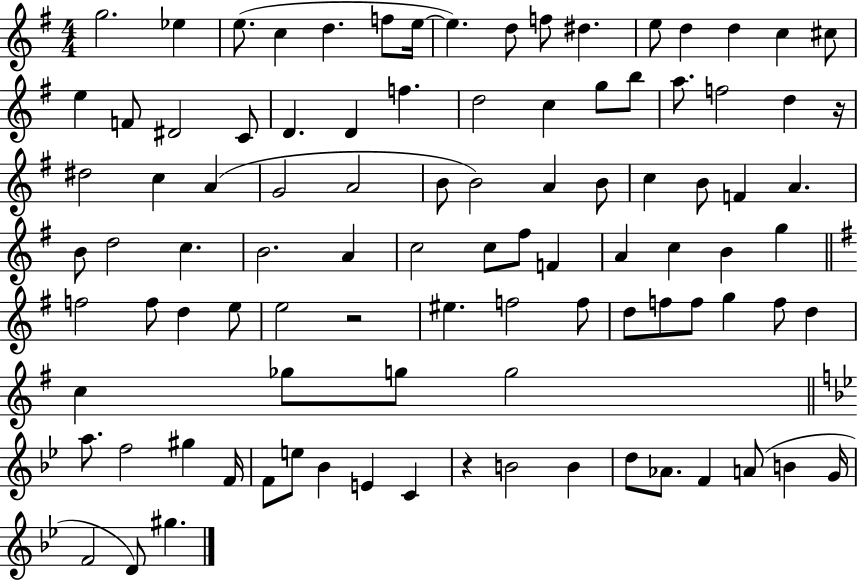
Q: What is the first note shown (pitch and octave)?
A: G5